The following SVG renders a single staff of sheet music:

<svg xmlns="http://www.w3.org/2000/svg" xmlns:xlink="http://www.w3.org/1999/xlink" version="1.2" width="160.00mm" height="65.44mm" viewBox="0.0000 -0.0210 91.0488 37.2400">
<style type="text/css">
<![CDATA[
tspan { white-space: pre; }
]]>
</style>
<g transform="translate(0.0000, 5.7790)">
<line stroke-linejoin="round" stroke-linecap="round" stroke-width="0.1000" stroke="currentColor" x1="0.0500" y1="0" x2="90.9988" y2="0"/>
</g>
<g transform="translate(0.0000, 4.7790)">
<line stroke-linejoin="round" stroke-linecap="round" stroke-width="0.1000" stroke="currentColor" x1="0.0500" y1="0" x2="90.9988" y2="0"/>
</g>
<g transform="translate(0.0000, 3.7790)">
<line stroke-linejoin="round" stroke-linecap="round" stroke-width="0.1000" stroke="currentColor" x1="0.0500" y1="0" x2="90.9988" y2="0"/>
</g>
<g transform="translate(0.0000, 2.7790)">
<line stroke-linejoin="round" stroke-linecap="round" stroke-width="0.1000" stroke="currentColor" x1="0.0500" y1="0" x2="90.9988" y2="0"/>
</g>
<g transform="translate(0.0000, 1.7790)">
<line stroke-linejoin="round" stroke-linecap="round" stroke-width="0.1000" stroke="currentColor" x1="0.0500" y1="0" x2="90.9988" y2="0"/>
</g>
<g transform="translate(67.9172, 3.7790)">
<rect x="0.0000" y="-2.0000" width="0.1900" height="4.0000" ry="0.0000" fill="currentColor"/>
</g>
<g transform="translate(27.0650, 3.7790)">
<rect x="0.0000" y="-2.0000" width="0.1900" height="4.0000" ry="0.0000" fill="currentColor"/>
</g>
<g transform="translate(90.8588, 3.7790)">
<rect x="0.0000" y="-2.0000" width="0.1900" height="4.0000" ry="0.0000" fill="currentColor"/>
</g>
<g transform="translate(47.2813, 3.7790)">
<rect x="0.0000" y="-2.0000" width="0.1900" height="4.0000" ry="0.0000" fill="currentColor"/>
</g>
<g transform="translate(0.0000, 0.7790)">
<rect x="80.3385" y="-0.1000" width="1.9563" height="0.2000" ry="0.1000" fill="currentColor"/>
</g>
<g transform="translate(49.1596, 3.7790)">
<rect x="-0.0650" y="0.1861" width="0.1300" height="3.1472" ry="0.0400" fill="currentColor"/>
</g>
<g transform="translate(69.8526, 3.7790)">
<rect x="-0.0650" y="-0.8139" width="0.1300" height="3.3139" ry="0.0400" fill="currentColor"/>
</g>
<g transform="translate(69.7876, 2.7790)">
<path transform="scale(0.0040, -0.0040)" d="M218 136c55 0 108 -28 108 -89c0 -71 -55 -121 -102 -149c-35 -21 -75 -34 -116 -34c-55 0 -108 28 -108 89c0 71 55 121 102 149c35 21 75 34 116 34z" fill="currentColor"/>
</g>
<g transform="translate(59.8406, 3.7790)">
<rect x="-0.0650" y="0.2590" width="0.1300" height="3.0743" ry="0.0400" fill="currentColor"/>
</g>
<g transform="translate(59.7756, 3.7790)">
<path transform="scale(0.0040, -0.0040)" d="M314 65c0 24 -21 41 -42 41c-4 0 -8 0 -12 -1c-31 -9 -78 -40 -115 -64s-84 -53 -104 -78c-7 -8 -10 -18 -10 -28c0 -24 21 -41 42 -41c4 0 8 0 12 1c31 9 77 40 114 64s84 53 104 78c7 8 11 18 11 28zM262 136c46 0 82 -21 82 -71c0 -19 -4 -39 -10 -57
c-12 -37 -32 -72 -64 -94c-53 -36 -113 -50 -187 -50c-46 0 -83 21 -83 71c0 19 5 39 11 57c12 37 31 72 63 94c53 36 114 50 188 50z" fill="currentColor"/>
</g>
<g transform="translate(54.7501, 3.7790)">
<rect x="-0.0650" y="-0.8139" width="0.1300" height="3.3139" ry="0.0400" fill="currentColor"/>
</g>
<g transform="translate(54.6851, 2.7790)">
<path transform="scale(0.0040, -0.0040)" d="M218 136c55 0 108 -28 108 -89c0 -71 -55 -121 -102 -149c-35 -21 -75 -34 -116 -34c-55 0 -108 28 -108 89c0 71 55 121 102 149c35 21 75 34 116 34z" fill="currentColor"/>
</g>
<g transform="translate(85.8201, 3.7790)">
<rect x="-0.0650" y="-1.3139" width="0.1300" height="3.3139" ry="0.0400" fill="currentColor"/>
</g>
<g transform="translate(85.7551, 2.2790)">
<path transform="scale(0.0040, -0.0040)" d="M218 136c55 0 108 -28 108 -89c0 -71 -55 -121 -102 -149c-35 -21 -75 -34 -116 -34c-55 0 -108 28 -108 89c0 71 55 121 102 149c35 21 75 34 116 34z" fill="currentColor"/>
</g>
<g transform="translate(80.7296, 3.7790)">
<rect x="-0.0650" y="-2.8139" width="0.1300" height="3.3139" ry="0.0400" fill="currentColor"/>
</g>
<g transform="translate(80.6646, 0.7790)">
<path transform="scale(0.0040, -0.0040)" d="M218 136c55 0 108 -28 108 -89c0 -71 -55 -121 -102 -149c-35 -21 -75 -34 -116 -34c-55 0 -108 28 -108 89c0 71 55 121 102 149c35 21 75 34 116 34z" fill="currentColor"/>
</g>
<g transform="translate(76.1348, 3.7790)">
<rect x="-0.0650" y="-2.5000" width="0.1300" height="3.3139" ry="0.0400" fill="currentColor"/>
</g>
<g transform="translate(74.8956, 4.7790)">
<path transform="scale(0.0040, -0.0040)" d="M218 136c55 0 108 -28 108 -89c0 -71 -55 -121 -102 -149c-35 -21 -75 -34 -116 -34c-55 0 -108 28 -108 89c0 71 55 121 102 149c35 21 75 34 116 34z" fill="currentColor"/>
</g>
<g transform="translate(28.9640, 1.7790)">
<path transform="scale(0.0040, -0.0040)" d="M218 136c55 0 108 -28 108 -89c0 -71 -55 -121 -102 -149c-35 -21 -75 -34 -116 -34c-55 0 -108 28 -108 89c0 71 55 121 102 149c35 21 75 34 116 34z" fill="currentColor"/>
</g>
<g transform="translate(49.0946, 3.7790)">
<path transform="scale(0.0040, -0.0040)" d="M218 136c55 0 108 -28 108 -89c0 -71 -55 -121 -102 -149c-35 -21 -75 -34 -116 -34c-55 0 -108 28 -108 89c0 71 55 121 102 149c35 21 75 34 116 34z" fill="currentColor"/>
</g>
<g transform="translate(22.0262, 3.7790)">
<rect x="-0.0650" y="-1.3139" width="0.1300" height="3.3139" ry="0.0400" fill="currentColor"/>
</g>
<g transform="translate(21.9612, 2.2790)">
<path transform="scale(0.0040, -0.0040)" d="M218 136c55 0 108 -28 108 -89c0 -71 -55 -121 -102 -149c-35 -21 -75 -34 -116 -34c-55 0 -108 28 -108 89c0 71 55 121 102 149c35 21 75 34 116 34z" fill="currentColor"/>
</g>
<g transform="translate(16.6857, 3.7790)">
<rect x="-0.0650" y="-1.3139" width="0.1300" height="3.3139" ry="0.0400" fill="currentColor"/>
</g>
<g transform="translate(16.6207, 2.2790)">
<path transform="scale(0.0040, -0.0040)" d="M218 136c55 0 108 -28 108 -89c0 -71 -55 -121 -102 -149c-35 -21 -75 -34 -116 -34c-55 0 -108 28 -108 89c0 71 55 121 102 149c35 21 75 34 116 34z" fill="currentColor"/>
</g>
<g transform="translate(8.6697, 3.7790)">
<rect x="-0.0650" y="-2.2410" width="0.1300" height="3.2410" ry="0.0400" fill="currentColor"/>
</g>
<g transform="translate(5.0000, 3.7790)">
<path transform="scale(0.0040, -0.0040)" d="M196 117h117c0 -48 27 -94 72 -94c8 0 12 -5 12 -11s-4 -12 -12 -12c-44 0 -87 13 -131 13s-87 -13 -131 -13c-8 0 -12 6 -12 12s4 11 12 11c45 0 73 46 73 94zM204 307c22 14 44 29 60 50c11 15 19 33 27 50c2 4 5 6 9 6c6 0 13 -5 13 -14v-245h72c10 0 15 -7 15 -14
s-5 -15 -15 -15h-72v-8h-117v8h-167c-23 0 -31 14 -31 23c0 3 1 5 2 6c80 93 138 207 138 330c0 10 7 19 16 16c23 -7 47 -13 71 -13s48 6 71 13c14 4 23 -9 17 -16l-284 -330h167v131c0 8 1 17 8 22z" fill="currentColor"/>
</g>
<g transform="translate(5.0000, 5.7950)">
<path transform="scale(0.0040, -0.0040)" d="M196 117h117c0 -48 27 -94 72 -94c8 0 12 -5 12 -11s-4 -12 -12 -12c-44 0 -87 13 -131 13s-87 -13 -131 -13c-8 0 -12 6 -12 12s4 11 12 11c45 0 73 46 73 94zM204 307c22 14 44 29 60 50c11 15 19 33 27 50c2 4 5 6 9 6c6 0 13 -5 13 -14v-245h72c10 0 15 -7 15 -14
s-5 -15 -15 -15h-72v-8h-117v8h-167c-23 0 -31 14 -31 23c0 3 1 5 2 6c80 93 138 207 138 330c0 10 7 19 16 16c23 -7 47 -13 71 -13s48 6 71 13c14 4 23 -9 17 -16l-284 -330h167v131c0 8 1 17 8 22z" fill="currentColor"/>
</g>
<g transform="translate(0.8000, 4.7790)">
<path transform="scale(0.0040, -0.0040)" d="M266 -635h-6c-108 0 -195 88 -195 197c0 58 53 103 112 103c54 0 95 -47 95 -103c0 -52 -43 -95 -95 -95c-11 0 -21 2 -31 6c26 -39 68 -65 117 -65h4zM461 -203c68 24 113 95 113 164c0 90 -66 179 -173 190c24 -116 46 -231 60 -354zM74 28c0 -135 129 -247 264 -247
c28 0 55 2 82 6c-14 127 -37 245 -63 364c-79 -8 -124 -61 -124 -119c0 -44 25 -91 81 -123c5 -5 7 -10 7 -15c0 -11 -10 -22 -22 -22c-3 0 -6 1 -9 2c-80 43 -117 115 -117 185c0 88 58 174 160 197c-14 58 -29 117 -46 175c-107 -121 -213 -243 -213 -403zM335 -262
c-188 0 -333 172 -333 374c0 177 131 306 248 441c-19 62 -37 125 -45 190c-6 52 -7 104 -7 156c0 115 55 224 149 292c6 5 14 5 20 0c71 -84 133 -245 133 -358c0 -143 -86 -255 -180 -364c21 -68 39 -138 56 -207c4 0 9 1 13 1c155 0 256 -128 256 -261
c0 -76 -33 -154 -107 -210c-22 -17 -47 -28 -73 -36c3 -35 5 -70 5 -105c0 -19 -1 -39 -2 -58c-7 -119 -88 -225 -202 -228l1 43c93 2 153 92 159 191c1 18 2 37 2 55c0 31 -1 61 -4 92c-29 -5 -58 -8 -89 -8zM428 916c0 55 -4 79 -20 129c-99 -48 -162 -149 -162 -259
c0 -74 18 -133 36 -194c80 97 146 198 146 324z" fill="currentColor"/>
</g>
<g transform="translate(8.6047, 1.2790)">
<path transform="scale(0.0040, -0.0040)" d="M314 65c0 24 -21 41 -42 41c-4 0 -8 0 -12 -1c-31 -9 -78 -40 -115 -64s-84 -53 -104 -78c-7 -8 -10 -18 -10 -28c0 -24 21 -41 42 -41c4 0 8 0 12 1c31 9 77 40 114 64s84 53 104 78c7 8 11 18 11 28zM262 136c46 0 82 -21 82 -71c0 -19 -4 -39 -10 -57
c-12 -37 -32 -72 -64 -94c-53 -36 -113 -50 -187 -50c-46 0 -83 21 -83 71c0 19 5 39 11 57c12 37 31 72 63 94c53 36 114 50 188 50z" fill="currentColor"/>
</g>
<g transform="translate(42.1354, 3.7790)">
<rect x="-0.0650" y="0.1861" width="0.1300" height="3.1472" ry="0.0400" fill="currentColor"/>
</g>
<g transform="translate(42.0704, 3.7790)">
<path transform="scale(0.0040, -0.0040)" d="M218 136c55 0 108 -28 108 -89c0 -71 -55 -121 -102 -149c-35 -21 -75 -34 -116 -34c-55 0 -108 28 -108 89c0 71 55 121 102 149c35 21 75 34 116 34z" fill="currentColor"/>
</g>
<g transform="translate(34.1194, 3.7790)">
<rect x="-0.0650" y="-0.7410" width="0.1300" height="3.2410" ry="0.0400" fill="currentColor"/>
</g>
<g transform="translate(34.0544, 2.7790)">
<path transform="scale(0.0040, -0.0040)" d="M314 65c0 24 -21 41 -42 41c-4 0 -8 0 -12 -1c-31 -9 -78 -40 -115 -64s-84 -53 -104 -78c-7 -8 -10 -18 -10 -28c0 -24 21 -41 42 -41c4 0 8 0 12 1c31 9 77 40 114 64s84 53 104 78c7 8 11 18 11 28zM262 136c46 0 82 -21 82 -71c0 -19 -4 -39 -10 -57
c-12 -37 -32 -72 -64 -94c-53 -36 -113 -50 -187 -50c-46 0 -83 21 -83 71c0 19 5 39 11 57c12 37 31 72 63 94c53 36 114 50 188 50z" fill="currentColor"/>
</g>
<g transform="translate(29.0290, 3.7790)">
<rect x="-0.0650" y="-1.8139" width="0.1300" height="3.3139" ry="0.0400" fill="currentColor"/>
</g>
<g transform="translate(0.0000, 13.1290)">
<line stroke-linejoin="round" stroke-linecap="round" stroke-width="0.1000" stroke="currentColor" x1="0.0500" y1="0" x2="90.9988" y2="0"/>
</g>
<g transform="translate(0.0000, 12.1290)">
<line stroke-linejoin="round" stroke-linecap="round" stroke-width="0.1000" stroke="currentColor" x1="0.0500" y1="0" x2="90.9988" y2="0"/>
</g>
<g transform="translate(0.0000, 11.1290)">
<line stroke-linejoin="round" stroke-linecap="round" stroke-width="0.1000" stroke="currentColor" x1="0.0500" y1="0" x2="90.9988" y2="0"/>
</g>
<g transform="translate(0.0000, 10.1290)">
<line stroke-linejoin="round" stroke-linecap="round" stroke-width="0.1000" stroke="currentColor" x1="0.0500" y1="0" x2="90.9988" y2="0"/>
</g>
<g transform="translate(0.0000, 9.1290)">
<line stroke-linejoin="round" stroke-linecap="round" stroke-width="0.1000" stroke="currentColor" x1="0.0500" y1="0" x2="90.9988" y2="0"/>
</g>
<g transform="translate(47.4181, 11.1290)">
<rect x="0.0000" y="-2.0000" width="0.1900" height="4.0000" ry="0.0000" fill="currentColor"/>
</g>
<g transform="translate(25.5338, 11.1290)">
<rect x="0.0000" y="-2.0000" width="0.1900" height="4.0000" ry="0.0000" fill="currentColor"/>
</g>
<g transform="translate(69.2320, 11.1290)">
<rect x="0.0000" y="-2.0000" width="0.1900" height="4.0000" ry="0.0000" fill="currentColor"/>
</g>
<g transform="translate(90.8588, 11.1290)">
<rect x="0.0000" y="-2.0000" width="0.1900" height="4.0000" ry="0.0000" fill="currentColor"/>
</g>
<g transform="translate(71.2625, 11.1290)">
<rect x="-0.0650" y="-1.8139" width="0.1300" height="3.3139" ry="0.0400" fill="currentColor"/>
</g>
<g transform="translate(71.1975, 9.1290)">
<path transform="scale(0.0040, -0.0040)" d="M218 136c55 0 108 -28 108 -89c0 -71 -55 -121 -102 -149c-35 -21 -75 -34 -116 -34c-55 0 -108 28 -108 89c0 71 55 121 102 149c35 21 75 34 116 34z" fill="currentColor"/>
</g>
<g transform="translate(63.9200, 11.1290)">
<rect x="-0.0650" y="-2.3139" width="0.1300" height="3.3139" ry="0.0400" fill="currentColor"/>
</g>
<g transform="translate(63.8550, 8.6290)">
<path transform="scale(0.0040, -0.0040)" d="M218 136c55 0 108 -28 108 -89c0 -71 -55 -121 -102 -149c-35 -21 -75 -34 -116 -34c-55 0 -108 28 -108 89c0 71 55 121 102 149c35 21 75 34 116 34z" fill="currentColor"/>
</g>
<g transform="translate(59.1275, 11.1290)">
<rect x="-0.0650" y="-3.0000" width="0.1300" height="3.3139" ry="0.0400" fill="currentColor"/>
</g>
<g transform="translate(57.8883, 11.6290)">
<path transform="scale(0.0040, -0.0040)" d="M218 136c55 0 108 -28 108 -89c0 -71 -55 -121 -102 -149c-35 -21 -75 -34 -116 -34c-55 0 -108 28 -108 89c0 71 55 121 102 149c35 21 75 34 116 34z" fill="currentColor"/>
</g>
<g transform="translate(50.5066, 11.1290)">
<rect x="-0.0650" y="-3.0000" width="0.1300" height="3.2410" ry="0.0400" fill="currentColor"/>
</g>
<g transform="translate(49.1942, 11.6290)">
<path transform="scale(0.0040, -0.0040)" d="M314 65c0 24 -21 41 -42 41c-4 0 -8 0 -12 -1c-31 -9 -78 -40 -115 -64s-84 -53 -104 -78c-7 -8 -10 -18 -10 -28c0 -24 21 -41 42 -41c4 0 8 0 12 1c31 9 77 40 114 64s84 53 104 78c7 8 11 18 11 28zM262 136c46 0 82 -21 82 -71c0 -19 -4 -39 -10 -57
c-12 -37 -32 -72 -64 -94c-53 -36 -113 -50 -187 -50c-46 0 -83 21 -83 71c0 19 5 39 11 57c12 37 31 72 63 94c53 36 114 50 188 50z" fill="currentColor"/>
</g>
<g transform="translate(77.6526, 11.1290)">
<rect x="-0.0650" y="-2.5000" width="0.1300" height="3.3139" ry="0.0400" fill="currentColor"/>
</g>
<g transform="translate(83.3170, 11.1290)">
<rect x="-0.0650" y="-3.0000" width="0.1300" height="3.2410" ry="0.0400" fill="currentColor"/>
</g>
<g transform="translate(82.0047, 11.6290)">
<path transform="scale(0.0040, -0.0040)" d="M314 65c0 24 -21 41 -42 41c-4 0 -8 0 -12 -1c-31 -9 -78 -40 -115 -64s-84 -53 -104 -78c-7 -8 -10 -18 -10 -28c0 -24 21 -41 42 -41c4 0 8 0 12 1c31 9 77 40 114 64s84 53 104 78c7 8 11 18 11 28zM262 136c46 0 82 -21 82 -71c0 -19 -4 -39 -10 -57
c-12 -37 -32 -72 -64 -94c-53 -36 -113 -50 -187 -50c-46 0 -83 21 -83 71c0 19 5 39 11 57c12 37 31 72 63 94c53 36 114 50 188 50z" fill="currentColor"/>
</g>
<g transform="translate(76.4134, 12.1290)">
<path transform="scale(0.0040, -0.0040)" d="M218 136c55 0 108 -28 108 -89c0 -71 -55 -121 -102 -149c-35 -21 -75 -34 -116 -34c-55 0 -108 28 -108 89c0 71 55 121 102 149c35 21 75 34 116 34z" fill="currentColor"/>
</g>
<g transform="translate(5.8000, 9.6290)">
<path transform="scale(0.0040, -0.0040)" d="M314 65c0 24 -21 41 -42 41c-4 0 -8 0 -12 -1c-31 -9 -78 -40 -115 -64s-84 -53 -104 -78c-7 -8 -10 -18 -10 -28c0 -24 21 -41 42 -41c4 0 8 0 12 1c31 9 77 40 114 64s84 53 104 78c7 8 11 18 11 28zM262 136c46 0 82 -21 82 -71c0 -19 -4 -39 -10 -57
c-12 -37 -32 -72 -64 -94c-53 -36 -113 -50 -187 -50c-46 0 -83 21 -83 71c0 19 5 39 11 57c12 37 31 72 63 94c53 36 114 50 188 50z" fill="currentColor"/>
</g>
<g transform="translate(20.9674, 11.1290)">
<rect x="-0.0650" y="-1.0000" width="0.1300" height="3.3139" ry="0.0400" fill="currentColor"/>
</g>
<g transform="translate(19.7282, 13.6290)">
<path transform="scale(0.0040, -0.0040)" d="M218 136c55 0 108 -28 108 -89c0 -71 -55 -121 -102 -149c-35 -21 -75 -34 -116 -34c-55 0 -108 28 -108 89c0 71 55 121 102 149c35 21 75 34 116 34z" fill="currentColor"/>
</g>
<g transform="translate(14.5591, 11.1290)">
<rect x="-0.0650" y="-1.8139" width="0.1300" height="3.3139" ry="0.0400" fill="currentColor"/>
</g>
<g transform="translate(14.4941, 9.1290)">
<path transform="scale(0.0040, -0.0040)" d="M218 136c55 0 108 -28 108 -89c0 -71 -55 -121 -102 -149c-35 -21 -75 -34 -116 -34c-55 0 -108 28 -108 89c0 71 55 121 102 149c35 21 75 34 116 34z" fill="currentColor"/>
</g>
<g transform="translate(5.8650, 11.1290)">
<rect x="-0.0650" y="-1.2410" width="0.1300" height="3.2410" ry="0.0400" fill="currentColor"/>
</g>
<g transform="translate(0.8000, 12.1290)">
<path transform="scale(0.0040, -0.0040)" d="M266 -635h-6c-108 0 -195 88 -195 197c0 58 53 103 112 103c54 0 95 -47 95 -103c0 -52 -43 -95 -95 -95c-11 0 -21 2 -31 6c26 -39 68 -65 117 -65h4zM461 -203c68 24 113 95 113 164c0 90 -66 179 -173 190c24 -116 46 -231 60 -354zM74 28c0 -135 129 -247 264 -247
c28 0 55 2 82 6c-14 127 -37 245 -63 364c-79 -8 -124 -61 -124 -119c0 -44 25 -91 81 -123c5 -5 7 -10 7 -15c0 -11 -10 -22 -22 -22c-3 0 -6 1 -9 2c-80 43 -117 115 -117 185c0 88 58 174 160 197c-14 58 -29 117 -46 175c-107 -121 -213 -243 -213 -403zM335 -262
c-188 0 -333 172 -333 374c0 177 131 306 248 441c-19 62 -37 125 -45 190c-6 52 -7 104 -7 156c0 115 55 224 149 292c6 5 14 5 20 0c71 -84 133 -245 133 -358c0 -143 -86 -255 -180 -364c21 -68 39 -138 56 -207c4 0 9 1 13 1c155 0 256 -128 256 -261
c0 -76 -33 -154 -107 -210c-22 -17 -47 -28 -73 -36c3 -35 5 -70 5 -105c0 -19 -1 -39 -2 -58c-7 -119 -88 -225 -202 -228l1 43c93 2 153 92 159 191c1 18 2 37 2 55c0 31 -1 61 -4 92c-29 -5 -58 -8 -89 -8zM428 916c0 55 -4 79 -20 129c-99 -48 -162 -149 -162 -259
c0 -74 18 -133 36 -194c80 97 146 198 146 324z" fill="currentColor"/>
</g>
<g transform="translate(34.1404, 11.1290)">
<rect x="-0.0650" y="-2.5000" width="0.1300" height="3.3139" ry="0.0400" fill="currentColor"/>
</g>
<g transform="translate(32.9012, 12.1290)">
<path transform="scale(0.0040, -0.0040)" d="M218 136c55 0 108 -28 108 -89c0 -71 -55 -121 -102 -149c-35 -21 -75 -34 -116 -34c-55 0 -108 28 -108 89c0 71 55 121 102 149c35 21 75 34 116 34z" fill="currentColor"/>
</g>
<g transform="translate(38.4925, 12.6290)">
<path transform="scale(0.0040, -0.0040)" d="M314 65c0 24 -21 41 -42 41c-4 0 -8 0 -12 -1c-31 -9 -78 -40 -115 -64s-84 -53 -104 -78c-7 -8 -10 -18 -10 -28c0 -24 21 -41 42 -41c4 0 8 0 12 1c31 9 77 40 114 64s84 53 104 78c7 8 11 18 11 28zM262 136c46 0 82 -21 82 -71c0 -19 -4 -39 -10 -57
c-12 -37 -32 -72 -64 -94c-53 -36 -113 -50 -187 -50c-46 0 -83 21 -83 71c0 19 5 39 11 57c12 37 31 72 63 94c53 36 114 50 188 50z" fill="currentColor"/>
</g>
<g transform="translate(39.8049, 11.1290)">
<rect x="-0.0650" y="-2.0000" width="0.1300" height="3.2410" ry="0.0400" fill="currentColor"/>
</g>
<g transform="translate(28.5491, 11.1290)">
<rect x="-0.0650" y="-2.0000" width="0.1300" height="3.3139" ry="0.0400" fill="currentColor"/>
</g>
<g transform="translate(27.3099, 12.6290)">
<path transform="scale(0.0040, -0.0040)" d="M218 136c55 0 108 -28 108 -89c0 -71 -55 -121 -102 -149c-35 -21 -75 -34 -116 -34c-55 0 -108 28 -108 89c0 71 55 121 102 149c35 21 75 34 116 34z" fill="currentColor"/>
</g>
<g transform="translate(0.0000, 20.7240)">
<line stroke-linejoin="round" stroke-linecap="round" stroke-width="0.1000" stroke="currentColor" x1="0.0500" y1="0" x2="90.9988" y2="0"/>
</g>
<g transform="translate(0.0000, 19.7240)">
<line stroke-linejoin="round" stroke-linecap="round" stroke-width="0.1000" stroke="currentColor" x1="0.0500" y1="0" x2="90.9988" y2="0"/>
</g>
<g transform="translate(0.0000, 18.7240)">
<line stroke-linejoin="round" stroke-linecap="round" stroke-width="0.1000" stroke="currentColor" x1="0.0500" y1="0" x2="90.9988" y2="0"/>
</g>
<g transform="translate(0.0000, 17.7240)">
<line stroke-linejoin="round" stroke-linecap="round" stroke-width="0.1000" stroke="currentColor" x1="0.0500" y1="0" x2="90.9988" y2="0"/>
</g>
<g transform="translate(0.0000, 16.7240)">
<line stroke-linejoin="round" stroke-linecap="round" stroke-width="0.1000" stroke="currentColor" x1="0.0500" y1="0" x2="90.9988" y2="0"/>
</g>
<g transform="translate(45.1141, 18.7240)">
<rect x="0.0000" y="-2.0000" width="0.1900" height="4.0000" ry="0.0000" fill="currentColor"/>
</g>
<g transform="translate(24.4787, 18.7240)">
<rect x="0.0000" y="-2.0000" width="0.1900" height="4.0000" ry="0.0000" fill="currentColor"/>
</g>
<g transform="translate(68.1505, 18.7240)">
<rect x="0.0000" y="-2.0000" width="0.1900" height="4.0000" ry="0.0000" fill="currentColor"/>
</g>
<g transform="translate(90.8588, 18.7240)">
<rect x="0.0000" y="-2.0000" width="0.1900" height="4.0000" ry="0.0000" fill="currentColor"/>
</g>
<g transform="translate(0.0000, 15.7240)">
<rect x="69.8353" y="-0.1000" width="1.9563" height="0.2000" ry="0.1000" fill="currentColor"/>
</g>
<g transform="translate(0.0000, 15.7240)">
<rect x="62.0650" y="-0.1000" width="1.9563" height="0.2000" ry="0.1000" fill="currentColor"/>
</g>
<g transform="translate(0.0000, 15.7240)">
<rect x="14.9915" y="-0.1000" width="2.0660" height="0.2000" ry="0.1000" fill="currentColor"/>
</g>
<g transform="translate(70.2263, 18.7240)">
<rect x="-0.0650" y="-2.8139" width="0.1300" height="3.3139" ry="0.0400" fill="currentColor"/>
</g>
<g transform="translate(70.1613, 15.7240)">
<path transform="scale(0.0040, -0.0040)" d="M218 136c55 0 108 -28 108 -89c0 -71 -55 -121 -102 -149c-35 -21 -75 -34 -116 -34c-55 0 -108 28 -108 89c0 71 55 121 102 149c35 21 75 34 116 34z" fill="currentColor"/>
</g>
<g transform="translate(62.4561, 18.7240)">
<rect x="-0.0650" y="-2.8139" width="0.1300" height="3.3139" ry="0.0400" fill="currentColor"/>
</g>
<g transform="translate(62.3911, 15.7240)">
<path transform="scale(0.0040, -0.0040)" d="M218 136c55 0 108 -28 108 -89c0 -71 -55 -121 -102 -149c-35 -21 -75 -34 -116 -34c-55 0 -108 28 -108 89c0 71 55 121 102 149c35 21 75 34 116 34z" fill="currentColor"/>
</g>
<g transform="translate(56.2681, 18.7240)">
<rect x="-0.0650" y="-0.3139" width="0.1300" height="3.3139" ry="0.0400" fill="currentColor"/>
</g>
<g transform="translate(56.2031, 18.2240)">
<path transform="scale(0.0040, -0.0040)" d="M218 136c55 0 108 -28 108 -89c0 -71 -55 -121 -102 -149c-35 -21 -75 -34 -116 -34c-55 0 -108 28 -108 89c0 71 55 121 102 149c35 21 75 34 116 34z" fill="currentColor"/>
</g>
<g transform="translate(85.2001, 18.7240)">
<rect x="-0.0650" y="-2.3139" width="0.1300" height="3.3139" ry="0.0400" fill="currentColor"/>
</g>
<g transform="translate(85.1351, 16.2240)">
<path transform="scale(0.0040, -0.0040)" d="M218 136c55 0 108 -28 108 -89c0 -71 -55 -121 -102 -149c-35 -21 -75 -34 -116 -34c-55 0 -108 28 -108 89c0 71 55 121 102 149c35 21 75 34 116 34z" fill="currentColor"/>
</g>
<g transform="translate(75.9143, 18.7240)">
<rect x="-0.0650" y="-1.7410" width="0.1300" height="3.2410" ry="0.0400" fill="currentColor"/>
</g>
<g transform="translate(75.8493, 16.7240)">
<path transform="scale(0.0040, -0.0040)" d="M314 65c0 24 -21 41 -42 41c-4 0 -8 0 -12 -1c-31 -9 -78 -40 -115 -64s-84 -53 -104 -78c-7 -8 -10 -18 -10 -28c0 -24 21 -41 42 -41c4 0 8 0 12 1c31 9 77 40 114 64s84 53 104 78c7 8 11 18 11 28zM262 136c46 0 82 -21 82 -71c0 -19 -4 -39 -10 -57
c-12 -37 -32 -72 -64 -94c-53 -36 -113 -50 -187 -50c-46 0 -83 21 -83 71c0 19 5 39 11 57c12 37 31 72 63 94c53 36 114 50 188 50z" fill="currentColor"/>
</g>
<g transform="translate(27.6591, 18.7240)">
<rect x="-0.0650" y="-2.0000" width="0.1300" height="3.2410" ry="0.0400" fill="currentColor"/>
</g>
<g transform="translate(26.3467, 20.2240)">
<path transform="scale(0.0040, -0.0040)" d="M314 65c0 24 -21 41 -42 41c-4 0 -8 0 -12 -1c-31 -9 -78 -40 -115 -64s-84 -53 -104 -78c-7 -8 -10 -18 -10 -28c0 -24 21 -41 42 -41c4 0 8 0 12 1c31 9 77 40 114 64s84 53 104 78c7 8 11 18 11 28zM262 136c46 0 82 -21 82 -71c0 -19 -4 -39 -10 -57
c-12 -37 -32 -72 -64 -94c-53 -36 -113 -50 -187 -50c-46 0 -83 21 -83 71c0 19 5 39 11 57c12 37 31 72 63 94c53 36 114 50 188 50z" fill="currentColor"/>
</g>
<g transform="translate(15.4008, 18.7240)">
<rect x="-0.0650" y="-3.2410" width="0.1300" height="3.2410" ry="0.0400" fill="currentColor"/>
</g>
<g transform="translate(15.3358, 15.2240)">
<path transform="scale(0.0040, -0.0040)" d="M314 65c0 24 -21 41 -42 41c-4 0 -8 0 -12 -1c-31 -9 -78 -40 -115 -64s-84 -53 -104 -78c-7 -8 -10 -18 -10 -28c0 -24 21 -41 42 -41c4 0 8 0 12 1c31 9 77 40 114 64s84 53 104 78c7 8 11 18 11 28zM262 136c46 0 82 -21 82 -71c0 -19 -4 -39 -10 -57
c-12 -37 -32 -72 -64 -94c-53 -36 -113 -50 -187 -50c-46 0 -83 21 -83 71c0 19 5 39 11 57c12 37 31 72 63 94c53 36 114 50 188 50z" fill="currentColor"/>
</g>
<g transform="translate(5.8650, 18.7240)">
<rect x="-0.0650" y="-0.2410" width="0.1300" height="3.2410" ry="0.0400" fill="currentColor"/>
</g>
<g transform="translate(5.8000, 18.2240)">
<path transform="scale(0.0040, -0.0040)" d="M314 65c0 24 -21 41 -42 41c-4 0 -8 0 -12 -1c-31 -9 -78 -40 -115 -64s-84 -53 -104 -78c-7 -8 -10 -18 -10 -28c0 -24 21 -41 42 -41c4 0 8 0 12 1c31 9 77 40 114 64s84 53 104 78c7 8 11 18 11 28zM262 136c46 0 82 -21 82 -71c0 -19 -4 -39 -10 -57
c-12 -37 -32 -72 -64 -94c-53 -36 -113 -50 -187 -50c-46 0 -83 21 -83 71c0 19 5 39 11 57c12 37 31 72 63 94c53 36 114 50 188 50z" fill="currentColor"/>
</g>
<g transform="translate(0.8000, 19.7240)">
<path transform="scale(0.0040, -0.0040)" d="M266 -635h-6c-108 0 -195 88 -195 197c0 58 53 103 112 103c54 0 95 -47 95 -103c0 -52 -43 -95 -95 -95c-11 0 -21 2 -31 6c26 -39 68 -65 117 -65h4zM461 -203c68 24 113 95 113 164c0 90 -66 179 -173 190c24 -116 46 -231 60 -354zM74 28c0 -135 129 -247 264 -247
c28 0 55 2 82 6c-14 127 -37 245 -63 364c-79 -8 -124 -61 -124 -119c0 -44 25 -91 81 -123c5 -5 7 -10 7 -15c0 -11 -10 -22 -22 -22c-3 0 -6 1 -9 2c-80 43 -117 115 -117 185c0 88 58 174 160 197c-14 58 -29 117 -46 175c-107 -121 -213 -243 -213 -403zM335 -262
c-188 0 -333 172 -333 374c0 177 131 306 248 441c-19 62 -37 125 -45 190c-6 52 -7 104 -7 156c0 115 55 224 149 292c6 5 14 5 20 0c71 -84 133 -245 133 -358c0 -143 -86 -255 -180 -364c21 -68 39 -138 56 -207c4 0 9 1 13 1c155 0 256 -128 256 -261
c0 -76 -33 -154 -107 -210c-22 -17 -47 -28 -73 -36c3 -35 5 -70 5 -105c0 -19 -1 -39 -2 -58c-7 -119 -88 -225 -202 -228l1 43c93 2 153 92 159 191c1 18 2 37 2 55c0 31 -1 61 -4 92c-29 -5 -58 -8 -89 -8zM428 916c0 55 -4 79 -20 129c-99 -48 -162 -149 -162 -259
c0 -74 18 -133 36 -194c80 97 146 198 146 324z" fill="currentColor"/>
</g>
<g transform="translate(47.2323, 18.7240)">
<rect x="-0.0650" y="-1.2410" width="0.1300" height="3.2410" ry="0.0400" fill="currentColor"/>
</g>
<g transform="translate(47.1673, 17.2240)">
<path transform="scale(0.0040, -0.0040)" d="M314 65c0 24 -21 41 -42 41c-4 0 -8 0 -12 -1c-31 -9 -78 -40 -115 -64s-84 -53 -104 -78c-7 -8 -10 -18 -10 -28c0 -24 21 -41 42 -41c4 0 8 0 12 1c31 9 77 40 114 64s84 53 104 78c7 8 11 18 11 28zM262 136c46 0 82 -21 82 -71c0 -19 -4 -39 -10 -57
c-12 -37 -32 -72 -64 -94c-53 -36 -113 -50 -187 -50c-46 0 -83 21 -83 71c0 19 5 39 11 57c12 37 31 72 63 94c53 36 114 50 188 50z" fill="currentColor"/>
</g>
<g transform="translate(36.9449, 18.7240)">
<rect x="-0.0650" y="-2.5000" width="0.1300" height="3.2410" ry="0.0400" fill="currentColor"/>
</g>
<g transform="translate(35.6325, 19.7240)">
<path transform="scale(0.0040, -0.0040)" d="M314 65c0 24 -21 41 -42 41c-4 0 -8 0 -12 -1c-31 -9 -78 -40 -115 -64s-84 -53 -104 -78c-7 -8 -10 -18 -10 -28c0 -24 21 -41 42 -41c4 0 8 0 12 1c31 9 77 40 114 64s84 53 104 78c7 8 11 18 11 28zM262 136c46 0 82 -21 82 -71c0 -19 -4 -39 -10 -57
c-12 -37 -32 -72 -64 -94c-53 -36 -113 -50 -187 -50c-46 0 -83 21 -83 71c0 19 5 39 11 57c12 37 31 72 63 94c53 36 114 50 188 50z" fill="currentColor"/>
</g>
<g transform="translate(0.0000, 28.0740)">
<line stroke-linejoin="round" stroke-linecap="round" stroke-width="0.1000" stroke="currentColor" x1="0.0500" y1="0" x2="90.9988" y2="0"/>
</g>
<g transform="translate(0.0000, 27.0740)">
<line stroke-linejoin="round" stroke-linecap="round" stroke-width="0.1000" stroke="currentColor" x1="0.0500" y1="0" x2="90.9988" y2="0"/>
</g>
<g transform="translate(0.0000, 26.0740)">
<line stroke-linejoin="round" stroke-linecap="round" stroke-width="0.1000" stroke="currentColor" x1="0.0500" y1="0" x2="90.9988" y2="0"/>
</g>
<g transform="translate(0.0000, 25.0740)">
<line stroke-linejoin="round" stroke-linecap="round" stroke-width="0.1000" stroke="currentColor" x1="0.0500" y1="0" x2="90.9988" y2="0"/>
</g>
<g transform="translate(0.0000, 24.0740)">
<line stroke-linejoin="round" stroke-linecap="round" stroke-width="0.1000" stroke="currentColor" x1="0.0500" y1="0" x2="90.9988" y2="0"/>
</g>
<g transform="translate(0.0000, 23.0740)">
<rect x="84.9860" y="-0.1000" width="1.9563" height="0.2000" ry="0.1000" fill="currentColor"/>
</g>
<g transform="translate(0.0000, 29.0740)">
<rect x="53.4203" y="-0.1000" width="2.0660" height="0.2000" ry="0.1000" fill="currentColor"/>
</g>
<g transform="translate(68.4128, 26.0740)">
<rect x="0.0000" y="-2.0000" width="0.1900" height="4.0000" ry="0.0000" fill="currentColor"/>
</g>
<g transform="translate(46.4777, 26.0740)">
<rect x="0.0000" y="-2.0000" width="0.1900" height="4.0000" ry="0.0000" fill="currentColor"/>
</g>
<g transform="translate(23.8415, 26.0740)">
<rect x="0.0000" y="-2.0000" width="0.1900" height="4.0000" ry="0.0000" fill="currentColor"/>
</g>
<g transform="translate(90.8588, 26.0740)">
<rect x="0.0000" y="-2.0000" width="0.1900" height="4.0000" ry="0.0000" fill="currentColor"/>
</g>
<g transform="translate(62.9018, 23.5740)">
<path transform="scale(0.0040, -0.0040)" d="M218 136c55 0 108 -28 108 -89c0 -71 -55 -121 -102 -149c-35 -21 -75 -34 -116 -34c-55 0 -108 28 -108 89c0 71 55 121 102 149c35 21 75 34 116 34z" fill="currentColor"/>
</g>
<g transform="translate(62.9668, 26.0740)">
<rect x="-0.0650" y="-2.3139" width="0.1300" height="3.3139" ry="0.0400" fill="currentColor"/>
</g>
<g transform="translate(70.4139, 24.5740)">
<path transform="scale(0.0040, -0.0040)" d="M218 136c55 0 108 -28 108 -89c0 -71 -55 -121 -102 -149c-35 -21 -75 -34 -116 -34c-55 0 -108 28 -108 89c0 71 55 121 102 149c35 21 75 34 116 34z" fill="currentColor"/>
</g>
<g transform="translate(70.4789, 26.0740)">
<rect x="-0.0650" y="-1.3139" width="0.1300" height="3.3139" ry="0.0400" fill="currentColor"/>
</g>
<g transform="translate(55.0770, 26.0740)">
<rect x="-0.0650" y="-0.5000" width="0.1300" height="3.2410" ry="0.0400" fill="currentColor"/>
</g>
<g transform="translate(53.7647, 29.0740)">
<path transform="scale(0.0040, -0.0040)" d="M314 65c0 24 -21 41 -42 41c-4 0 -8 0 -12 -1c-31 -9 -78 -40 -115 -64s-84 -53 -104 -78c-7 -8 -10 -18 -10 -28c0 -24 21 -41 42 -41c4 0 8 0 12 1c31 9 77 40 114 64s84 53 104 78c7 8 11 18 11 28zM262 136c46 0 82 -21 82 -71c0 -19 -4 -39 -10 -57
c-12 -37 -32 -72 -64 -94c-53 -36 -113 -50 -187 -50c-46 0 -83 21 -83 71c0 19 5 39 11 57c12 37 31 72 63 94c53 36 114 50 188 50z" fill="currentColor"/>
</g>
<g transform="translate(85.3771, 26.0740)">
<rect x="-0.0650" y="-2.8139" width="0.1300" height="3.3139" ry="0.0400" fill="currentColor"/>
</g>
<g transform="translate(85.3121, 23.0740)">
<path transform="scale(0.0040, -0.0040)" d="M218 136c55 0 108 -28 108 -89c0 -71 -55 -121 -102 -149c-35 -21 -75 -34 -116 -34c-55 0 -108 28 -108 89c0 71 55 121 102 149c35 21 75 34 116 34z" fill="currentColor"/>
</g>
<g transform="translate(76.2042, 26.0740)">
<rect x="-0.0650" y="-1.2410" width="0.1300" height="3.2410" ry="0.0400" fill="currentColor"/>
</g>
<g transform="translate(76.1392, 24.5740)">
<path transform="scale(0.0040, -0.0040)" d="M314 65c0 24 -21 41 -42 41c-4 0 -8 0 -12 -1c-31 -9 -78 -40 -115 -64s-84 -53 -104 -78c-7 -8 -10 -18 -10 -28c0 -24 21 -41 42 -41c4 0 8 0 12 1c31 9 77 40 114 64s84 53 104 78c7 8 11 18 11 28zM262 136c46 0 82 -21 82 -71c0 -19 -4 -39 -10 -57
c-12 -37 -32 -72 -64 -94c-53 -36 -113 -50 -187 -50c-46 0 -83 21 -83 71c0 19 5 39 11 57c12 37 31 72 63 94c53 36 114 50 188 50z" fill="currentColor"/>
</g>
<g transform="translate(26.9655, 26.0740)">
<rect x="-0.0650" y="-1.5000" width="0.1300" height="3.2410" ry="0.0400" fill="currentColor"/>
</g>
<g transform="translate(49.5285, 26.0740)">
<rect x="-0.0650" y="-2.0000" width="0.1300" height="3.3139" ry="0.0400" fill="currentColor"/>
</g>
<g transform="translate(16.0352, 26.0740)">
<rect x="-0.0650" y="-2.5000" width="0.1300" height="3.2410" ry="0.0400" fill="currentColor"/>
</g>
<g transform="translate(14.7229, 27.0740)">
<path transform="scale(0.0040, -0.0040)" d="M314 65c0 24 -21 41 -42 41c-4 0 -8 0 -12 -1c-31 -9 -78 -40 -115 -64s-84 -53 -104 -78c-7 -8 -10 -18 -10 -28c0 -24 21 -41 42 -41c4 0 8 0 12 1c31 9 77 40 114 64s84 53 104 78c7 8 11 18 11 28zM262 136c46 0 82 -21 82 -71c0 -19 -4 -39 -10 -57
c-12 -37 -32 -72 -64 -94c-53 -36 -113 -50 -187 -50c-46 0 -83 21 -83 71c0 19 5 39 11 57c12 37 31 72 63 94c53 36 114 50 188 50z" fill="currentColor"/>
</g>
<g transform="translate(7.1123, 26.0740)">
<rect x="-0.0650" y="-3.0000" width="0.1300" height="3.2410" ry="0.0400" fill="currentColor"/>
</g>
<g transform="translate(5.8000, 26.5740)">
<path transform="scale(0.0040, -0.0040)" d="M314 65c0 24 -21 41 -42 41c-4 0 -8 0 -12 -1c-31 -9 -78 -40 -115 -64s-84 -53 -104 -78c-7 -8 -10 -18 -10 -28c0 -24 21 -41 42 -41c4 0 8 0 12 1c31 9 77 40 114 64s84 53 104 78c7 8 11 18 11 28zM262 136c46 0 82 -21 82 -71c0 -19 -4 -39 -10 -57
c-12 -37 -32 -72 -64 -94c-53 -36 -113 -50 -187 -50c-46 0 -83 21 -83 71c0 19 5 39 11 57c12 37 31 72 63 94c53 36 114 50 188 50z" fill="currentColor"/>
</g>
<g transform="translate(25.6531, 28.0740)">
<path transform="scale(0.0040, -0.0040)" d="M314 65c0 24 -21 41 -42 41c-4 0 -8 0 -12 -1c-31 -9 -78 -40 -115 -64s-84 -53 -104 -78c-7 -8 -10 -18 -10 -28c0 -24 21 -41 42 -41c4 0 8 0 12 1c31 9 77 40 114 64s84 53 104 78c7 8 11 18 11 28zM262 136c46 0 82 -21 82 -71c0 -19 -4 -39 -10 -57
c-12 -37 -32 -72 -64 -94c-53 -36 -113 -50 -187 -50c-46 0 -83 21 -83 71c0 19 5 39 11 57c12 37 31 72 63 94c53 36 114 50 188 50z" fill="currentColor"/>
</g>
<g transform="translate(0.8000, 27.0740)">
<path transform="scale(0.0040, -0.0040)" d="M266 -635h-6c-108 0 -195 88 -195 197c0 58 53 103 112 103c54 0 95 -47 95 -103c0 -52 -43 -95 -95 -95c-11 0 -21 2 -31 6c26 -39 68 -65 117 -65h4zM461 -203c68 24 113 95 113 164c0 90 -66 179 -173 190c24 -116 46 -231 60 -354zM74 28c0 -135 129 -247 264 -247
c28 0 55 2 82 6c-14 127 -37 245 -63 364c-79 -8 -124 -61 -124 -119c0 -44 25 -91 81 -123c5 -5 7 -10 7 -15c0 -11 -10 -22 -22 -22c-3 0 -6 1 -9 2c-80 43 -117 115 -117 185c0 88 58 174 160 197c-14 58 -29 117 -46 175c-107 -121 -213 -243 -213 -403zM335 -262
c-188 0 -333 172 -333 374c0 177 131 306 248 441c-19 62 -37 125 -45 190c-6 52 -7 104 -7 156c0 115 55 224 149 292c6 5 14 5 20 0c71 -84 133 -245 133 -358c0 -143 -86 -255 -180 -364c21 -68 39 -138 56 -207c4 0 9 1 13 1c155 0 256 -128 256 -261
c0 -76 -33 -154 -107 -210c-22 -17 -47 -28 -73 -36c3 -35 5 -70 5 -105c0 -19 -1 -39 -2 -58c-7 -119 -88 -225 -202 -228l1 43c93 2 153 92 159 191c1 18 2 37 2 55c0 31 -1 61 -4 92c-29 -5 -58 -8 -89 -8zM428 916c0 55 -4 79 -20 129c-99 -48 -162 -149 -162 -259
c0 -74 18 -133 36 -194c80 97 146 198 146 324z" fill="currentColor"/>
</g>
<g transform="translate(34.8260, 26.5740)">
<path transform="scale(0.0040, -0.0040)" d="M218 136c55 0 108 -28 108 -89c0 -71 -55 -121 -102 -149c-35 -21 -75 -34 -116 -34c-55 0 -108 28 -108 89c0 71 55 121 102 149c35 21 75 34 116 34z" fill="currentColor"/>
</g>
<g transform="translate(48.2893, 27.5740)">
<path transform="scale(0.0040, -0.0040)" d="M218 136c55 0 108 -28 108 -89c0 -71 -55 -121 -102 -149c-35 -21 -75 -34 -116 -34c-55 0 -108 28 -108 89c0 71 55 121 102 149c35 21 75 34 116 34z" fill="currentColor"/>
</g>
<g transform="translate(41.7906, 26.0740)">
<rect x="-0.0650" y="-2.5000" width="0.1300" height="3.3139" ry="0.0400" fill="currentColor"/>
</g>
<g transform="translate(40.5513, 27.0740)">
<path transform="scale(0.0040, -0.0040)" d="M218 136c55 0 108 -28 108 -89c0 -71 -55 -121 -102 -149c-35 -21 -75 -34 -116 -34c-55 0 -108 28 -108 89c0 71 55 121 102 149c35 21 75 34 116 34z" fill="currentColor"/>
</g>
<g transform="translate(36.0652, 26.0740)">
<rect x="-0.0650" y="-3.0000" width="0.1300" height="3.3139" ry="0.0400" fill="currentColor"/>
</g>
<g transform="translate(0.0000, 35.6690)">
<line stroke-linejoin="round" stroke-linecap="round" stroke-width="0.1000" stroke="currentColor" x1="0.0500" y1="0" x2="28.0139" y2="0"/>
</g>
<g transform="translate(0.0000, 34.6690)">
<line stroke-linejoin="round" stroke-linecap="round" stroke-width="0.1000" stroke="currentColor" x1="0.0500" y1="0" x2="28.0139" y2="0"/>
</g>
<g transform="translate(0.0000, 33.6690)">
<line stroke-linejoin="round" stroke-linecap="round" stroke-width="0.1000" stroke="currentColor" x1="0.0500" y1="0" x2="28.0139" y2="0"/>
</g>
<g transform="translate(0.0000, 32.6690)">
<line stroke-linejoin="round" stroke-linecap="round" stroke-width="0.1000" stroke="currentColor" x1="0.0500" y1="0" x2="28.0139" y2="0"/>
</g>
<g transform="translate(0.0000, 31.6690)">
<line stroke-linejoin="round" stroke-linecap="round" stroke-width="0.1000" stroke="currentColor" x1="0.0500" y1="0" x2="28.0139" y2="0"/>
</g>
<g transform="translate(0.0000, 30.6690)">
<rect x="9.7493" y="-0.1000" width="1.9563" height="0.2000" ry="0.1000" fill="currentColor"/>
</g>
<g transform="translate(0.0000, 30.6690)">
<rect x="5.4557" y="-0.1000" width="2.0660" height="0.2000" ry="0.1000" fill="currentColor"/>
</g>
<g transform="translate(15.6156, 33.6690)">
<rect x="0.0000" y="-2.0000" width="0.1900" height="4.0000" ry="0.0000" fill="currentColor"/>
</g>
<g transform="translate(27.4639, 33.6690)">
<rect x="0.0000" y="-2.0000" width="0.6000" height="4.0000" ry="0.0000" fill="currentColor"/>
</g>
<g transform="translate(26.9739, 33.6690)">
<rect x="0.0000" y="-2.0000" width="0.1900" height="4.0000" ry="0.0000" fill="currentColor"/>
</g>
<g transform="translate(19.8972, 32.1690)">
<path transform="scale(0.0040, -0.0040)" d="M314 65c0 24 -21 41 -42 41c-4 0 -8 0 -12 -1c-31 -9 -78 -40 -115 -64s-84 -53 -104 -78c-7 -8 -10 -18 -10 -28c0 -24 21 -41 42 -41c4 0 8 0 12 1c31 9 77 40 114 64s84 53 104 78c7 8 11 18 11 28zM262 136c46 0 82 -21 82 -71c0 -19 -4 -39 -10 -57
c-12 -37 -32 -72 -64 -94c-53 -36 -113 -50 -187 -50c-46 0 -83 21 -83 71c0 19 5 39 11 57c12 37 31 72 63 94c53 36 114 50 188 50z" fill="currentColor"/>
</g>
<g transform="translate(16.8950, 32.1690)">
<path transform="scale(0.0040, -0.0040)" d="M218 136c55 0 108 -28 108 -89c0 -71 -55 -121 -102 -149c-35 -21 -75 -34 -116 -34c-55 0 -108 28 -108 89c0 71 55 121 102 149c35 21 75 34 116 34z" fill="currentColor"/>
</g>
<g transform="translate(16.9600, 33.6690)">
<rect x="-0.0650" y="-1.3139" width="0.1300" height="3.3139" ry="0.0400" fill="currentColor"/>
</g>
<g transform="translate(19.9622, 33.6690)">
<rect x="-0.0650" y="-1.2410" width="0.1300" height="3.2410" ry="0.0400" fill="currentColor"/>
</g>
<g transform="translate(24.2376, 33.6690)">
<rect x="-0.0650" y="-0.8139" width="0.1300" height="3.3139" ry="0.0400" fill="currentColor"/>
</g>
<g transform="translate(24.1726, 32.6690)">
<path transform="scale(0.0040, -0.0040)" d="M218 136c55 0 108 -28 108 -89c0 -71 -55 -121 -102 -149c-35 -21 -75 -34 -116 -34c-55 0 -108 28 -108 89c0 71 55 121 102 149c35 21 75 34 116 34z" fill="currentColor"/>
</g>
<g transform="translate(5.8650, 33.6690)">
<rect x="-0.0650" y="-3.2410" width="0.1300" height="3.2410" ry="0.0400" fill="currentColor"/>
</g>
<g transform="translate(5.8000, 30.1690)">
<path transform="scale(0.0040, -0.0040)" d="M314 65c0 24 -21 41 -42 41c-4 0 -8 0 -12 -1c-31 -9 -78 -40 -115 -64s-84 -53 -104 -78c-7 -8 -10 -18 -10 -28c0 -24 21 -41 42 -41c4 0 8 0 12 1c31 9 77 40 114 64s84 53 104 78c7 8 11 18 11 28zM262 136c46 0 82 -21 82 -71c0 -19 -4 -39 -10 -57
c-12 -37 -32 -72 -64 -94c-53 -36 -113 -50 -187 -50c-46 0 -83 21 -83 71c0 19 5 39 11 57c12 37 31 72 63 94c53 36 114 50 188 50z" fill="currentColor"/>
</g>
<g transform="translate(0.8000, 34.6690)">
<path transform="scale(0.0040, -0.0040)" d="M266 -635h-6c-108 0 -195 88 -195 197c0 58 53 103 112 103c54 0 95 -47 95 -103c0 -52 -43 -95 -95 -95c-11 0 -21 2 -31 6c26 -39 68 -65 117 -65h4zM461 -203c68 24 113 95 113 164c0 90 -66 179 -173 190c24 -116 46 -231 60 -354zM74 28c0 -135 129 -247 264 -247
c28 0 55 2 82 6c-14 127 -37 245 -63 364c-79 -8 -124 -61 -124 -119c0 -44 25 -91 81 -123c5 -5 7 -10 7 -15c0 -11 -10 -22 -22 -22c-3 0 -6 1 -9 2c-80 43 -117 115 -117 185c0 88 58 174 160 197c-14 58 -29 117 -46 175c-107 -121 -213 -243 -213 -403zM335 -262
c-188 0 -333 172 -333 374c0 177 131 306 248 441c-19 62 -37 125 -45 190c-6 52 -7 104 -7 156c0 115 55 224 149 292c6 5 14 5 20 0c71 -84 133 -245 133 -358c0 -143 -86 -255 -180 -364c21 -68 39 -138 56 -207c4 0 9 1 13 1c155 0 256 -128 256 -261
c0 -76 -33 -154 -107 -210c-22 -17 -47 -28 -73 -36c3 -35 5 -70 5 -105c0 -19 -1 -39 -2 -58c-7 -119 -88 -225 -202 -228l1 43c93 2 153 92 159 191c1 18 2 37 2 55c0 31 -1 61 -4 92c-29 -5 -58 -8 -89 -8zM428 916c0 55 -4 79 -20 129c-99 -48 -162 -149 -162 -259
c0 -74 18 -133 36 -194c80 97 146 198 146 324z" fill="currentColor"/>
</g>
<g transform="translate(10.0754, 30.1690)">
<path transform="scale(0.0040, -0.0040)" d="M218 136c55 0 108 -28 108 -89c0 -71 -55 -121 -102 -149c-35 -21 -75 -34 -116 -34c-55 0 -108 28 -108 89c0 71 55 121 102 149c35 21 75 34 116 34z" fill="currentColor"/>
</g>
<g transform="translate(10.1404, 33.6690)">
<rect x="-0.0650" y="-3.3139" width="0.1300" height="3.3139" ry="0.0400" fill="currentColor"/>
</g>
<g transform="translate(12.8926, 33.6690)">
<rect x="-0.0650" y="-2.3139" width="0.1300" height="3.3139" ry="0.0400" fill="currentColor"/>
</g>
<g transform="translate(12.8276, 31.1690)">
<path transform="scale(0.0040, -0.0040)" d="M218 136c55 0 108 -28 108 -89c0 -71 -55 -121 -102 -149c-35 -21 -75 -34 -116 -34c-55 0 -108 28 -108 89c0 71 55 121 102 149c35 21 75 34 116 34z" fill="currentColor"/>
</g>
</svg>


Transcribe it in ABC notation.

X:1
T:
M:4/4
L:1/8
K:C
g4 e2 e2 | f2 d4 B2 | B2 d2 B4 | d2 G2 a2 e2 |
e4 f2 D2 | F2 G2 F4 | A4 A2 g2 | f2 G2 A4 |
c4 b4 | F4 G4 | e4 c2 a2 | a2 f4 g2 |
A4 G4 | E4 A2 G2 | F2 C4 g2 | e2 e4 a2 |
b4 b2 g2 | e2 e4 d2 |]